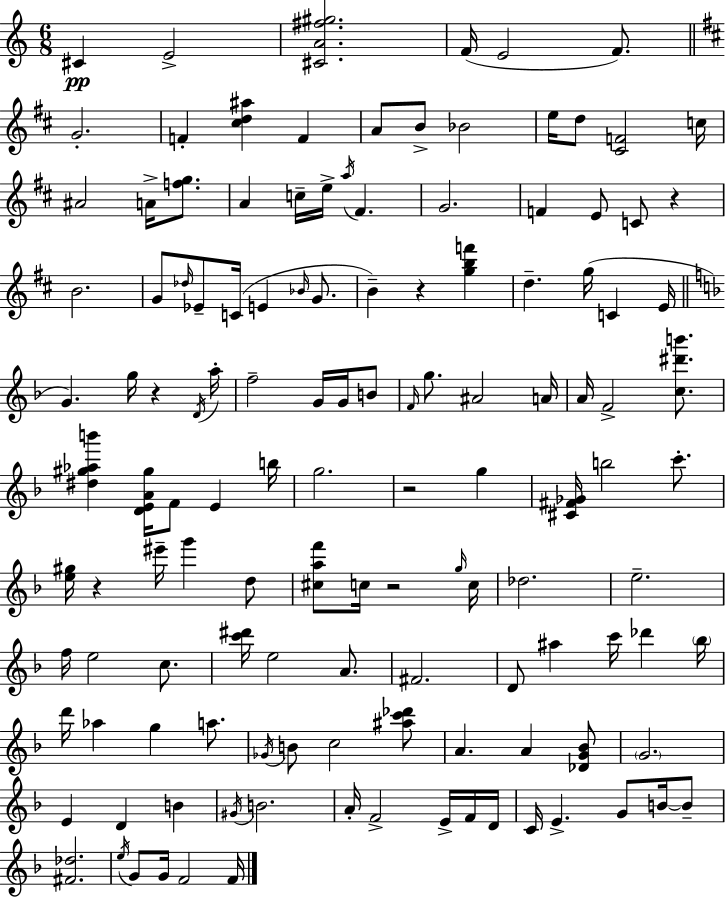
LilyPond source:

{
  \clef treble
  \numericTimeSignature
  \time 6/8
  \key a \minor
  cis'4\pp e'2-> | <cis' a' fis'' gis''>2. | f'16( e'2 f'8.) | \bar "||" \break \key b \minor g'2.-. | f'4-. <cis'' d'' ais''>4 f'4 | a'8 b'8-> bes'2 | e''16 d''8 <cis' f'>2 c''16 | \break ais'2 a'16-> <f'' g''>8. | a'4 c''16-- e''16-> \acciaccatura { a''16 } fis'4. | g'2. | f'4 e'8 c'8 r4 | \break b'2. | g'8 \grace { des''16 } ees'8-- c'16( e'4 \grace { bes'16 } g'8. | b'4--) r4 <g'' b'' f'''>4 | d''4.-- g''16( c'4 e'16 | \break \bar "||" \break \key d \minor g'4.) g''16 r4 \acciaccatura { d'16 } a''16-. | f''2-- g'16 g'16 b'8 | \grace { f'16 } g''8. ais'2 a'16 | a'16 f'2-> <c'' dis''' b'''>8. | \break <dis'' gis'' aes'' b'''>4 <d' e' a' gis''>16 f'8 e'4 b''16 | g''2. | r2 g''4 | <cis' fis' ges'>16 b''2 c'''8.-. | \break <e'' gis''>16 r4 eis'''16-- g'''4 d''8 | <cis'' a'' f'''>8 c''16 r2 \grace { g''16 } c''16 | des''2. | e''2.-- | \break f''16 e''2 c''8. | <c''' dis'''>16 e''2 a'8. | fis'2. | d'8 ais''4 c'''16 des'''4 \parenthesize bes''16 | \break d'''16 aes''4 g''4 a''8. | \acciaccatura { ges'16 } b'8 c''2 <ais'' c''' des'''>8 | a'4. a'4 <des' g' bes'>8 | \parenthesize g'2. | \break e'4 d'4 b'4 | \acciaccatura { gis'16 } b'2. | a'16-. f'2-> e'16-> f'16 d'16 | c'16 e'4.-> g'8 b'16~ b'8-- | \break <fis' des''>2. | \acciaccatura { e''16 } g'8 g'16 f'2 f'16 | \bar "|."
}